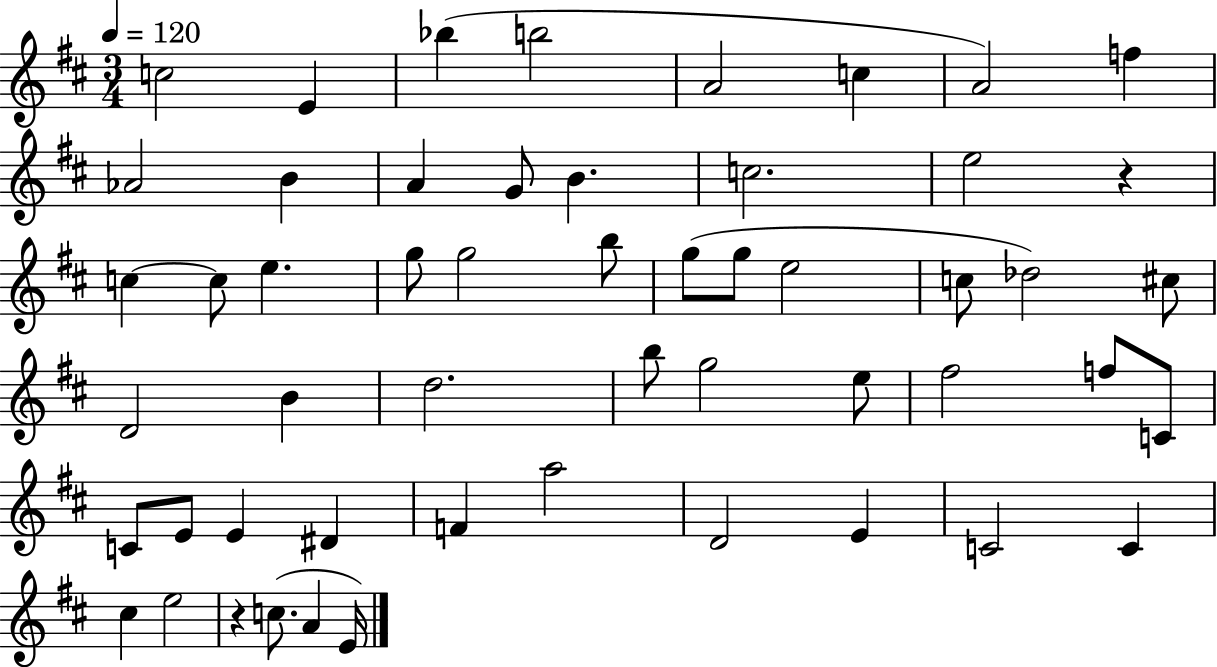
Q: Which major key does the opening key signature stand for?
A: D major